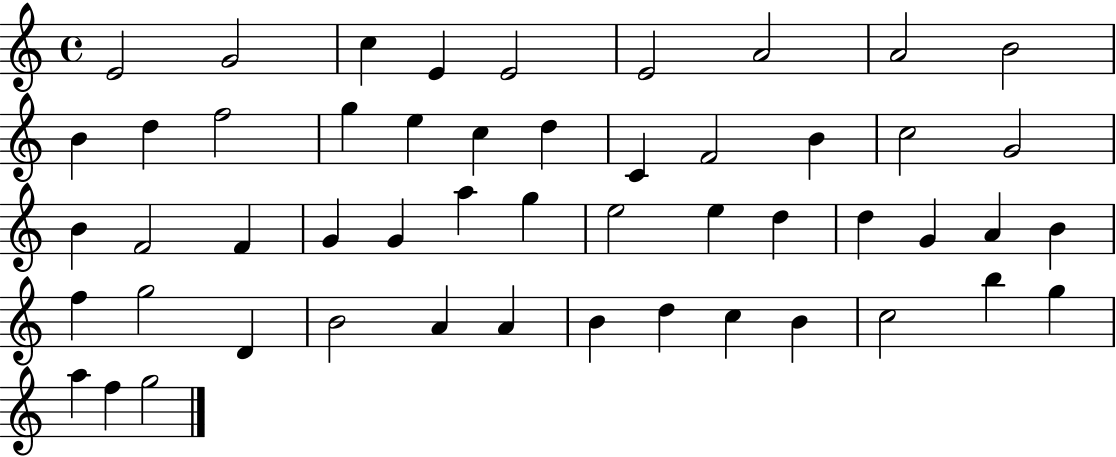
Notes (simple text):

E4/h G4/h C5/q E4/q E4/h E4/h A4/h A4/h B4/h B4/q D5/q F5/h G5/q E5/q C5/q D5/q C4/q F4/h B4/q C5/h G4/h B4/q F4/h F4/q G4/q G4/q A5/q G5/q E5/h E5/q D5/q D5/q G4/q A4/q B4/q F5/q G5/h D4/q B4/h A4/q A4/q B4/q D5/q C5/q B4/q C5/h B5/q G5/q A5/q F5/q G5/h